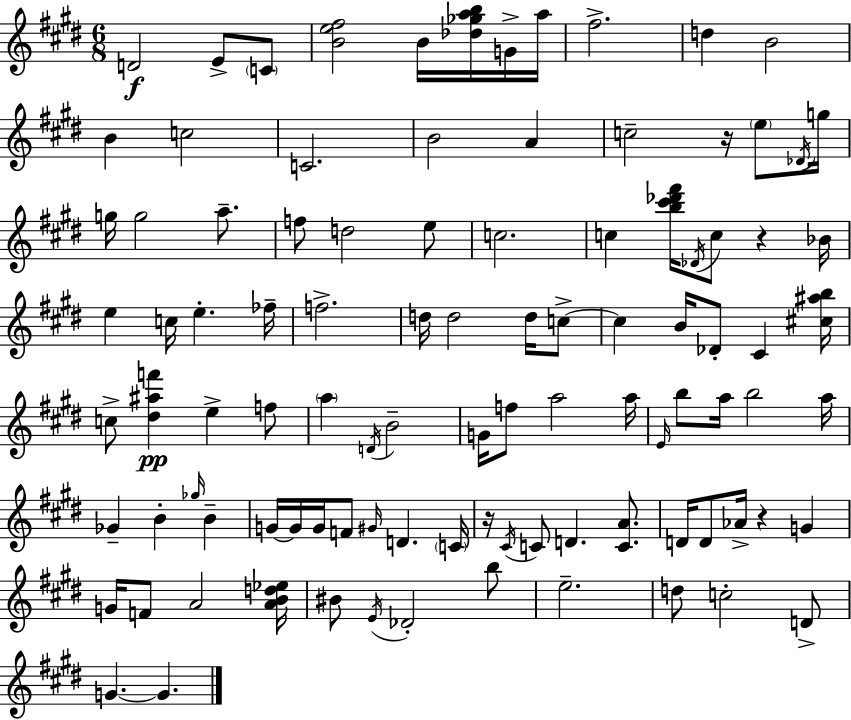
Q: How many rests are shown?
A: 4